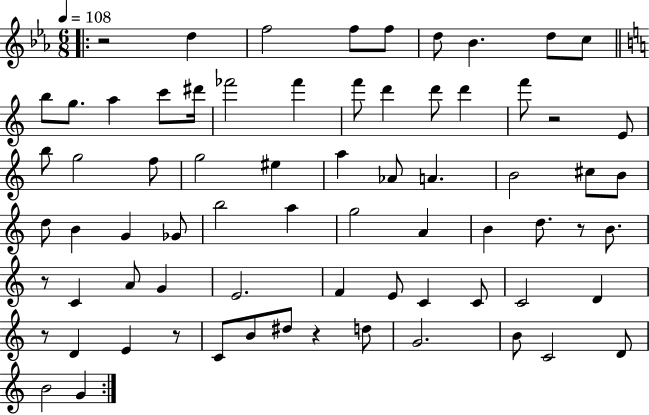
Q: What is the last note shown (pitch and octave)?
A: G4